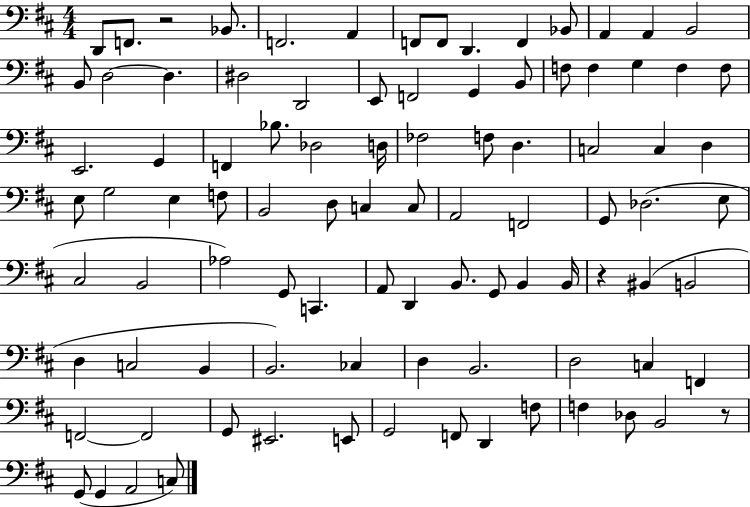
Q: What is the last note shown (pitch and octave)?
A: C3